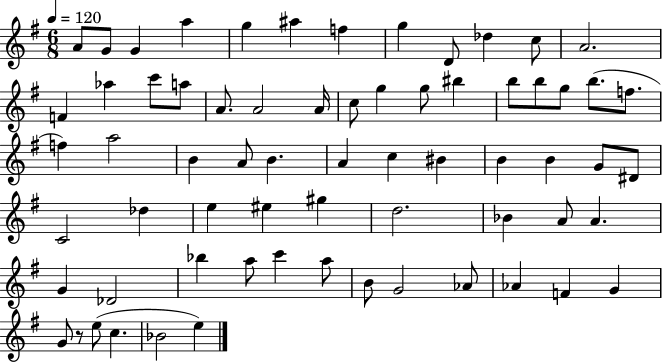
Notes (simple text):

A4/e G4/e G4/q A5/q G5/q A#5/q F5/q G5/q D4/e Db5/q C5/e A4/h. F4/q Ab5/q C6/e A5/e A4/e. A4/h A4/s C5/e G5/q G5/e B#5/q B5/e B5/e G5/e B5/e. F5/e. F5/q A5/h B4/q A4/e B4/q. A4/q C5/q B#4/q B4/q B4/q G4/e D#4/e C4/h Db5/q E5/q E#5/q G#5/q D5/h. Bb4/q A4/e A4/q. G4/q Db4/h Bb5/q A5/e C6/q A5/e B4/e G4/h Ab4/e Ab4/q F4/q G4/q G4/e R/e E5/e C5/q. Bb4/h E5/q